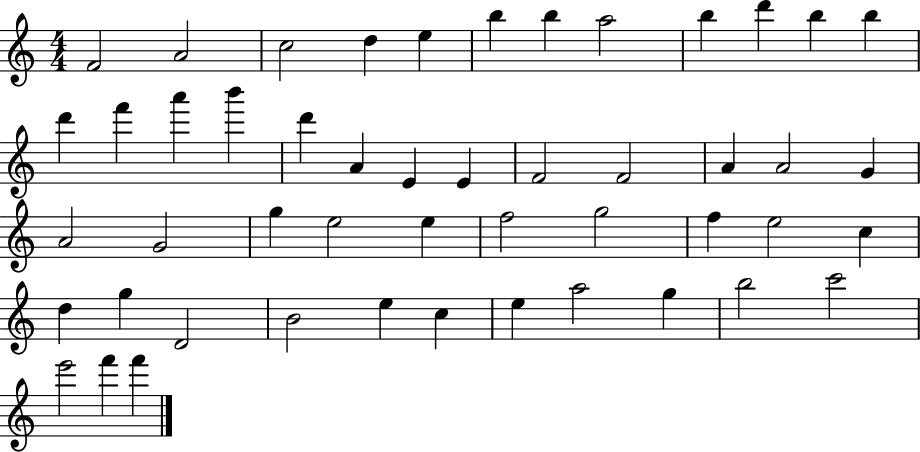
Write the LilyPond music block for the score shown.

{
  \clef treble
  \numericTimeSignature
  \time 4/4
  \key c \major
  f'2 a'2 | c''2 d''4 e''4 | b''4 b''4 a''2 | b''4 d'''4 b''4 b''4 | \break d'''4 f'''4 a'''4 b'''4 | d'''4 a'4 e'4 e'4 | f'2 f'2 | a'4 a'2 g'4 | \break a'2 g'2 | g''4 e''2 e''4 | f''2 g''2 | f''4 e''2 c''4 | \break d''4 g''4 d'2 | b'2 e''4 c''4 | e''4 a''2 g''4 | b''2 c'''2 | \break e'''2 f'''4 f'''4 | \bar "|."
}